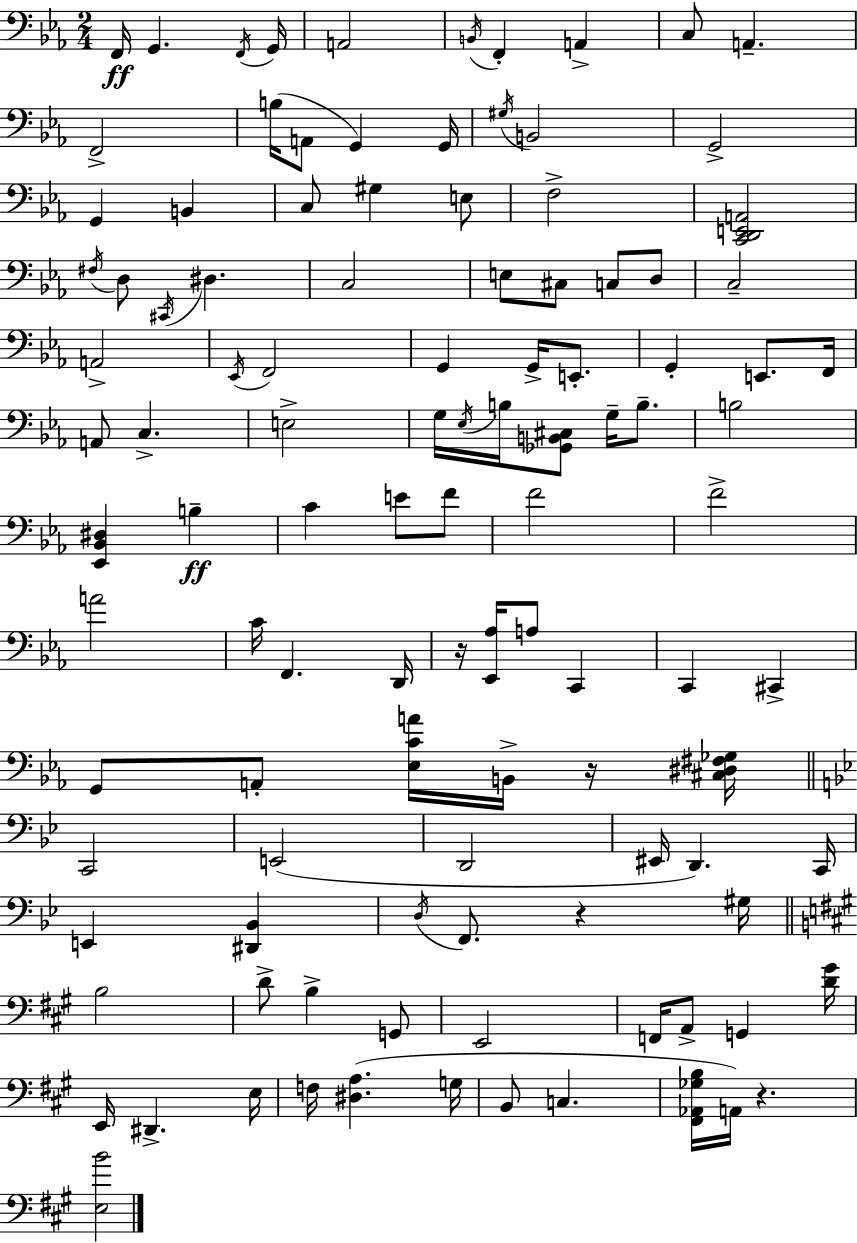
{
  \clef bass
  \numericTimeSignature
  \time 2/4
  \key ees \major
  f,16\ff g,4. \acciaccatura { f,16 } g,16 | a,2 | \acciaccatura { b,16 } f,4-. a,4-> | c8 a,4.-- | \break f,2-> | b16( a,8 g,4) g,16 | \acciaccatura { gis16 } b,2 | g,2-> | \break g,4 b,4 | c8 gis4 e8 | f2-> | <c, d, e, a,>2 | \break \acciaccatura { fis16 } d8 \acciaccatura { cis,16 } dis4. | c2 | e8 cis8 c8 d8 | c2-- | \break a,2-> | \acciaccatura { ees,16 } f,2 | g,4 g,16-> e,8.-. | g,4-. e,8. f,16 | \break a,8 c4.-> | e2-> | g16 \acciaccatura { ees16 } b16 <ges, b, cis>8 g16-- b8.-- | b2 | \break <ees, bes, dis>4 b4--\ff | c'4 e'8 f'8 | f'2 | f'2-> | \break a'2 | c'16 f,4. d,16 | r16 <ees, aes>16 a8 c,4 | c,4 cis,4-> | \break g,8 a,8-. <ees c' a'>16 b,16-> r16 <cis dis fis ges>16 | \bar "||" \break \key bes \major c,2 | e,2( | d,2 | eis,16 d,4.) c,16 | \break e,4 <dis, bes,>4 | \acciaccatura { d16 } f,8. r4 gis16 | \bar "||" \break \key a \major b2 | d'8-> b4-> g,8 | e,2 | f,16 a,8-> g,4 <d' gis'>16 | \break e,16 dis,4.-> e16 | f16 <dis a>4.( g16 | b,8 c4. | <fis, aes, ges b>16 a,16) r4. | \break <e b'>2 | \bar "|."
}